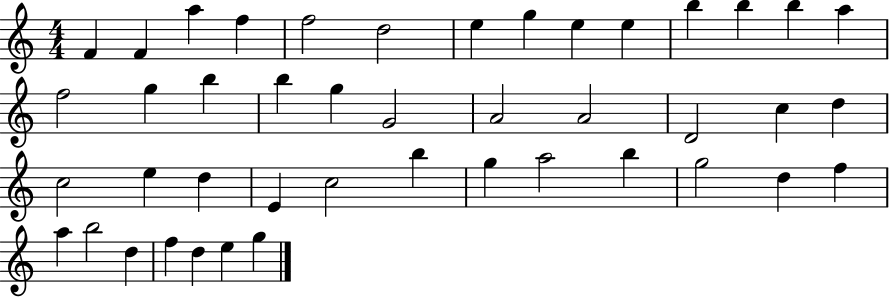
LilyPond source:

{
  \clef treble
  \numericTimeSignature
  \time 4/4
  \key c \major
  f'4 f'4 a''4 f''4 | f''2 d''2 | e''4 g''4 e''4 e''4 | b''4 b''4 b''4 a''4 | \break f''2 g''4 b''4 | b''4 g''4 g'2 | a'2 a'2 | d'2 c''4 d''4 | \break c''2 e''4 d''4 | e'4 c''2 b''4 | g''4 a''2 b''4 | g''2 d''4 f''4 | \break a''4 b''2 d''4 | f''4 d''4 e''4 g''4 | \bar "|."
}